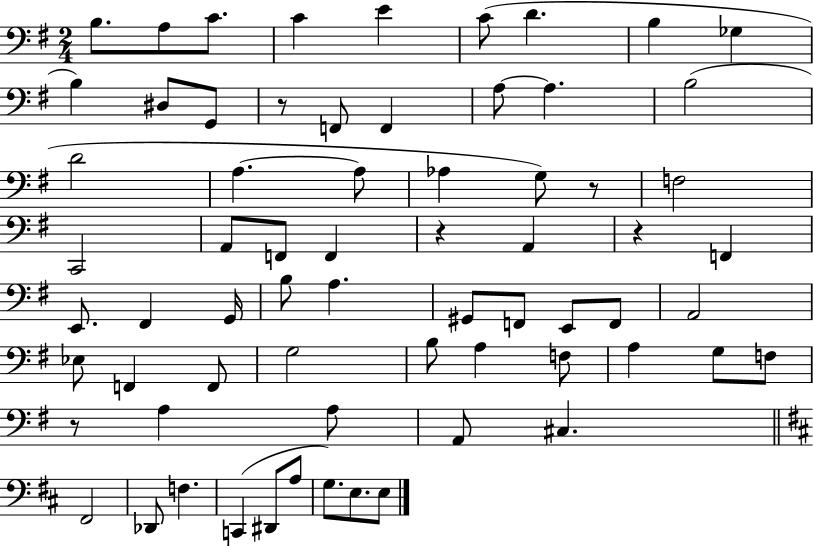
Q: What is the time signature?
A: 2/4